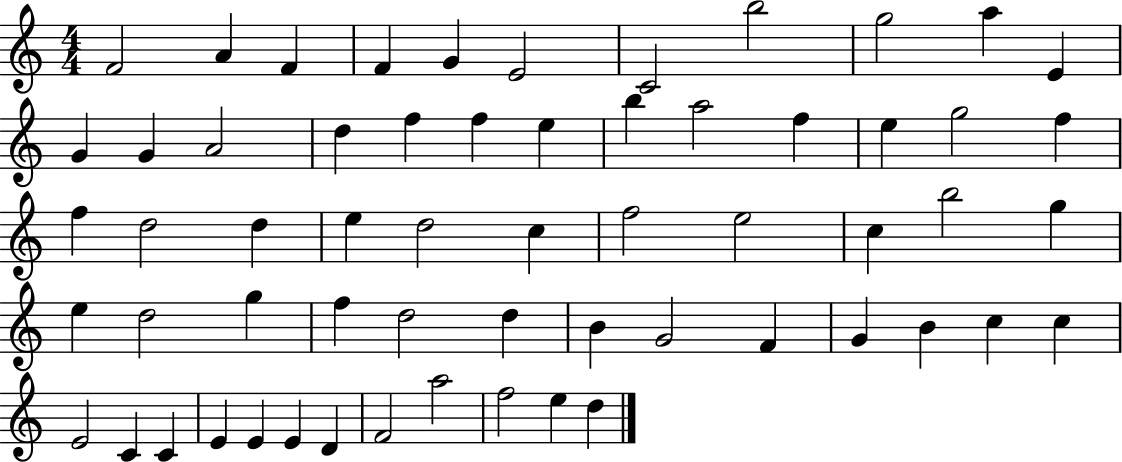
{
  \clef treble
  \numericTimeSignature
  \time 4/4
  \key c \major
  f'2 a'4 f'4 | f'4 g'4 e'2 | c'2 b''2 | g''2 a''4 e'4 | \break g'4 g'4 a'2 | d''4 f''4 f''4 e''4 | b''4 a''2 f''4 | e''4 g''2 f''4 | \break f''4 d''2 d''4 | e''4 d''2 c''4 | f''2 e''2 | c''4 b''2 g''4 | \break e''4 d''2 g''4 | f''4 d''2 d''4 | b'4 g'2 f'4 | g'4 b'4 c''4 c''4 | \break e'2 c'4 c'4 | e'4 e'4 e'4 d'4 | f'2 a''2 | f''2 e''4 d''4 | \break \bar "|."
}